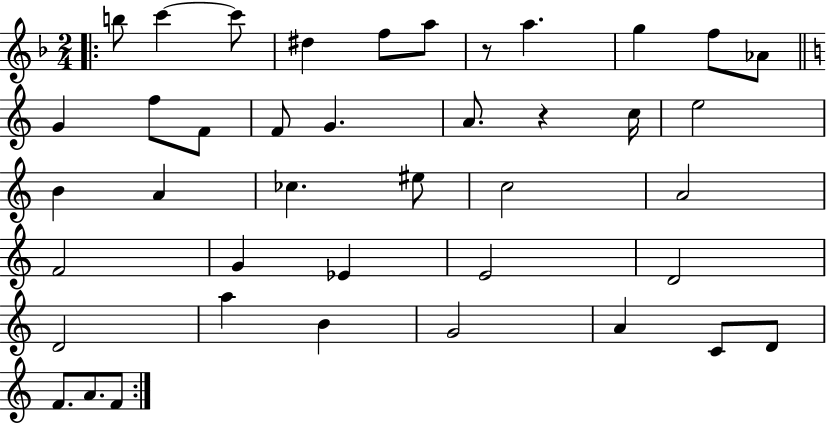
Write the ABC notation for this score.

X:1
T:
M:2/4
L:1/8
K:F
|: =b c'2- c' | ^d2 f a | z a3 | g2 f _A ||
K:Am
G2 f F | F G3 | A3/2 z2 c/2 | e4 |
B2 A2 | _c3 ^e | c4 | A4 |
F4 | G2 _E2 | E4 | D4 |
D4 | a2 B2 | G4 | A2 C D |
F3/2 A3/2 F :|